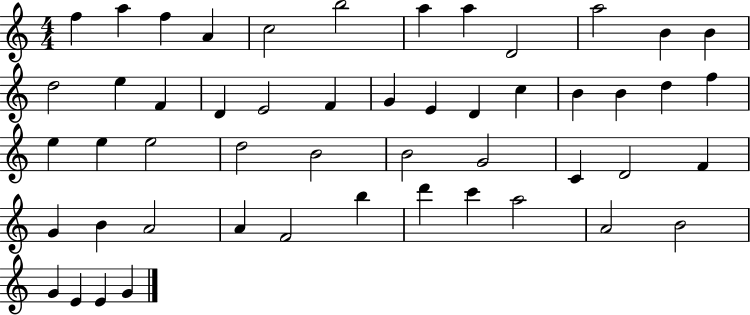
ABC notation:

X:1
T:
M:4/4
L:1/8
K:C
f2 a2 f2 A2 | c4 b4 | a2 a2 D4 | a4 B2 B2 |
d4 e2 F2 | D2 E4 F2 | G2 E2 D2 c2 | B2 B2 d2 f2 |
e2 e2 e4 | d4 B4 | B4 G4 | C2 D4 F2 |
G2 B2 A4 | A2 F4 b2 | d'2 c'2 a4 | A4 B4 |
G2 E2 E2 G2 |]